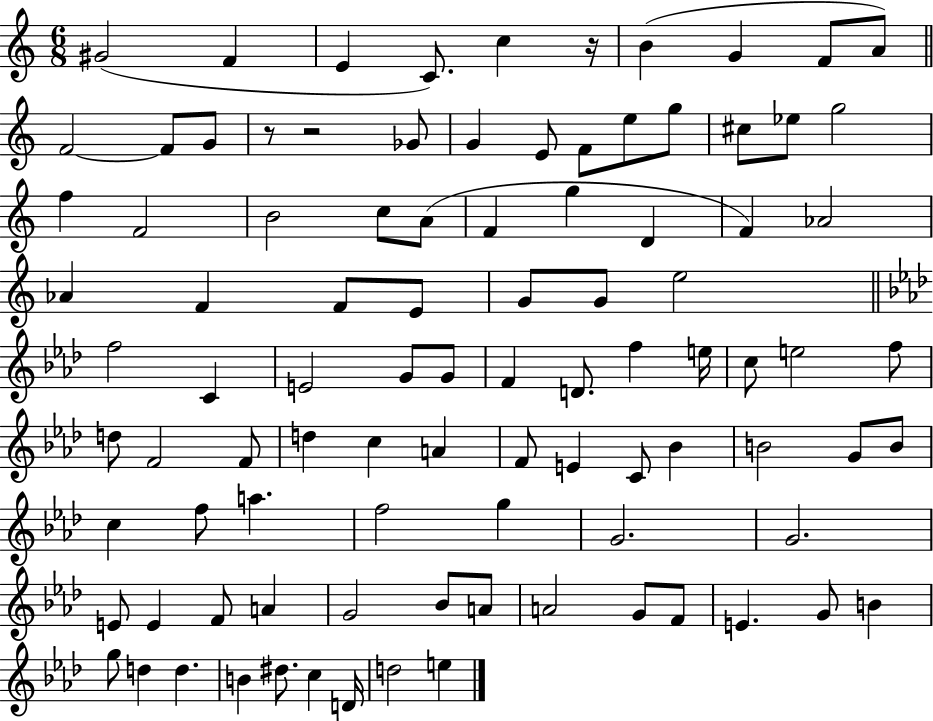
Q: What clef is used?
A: treble